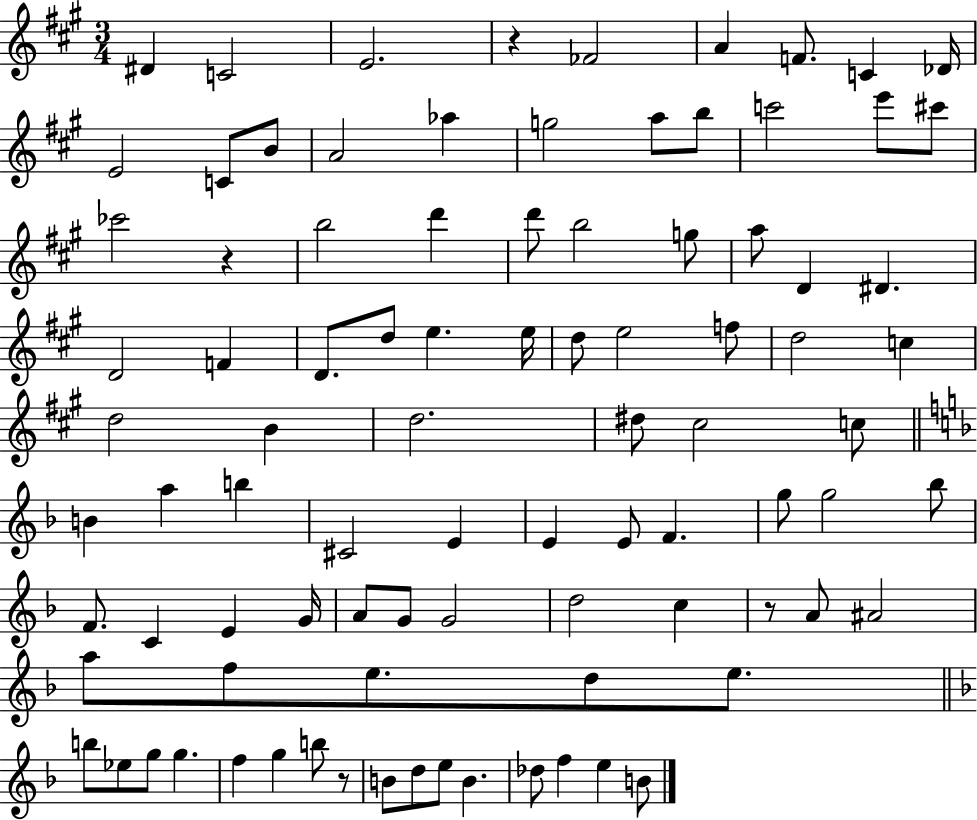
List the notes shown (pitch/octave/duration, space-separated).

D#4/q C4/h E4/h. R/q Fb4/h A4/q F4/e. C4/q Db4/s E4/h C4/e B4/e A4/h Ab5/q G5/h A5/e B5/e C6/h E6/e C#6/e Cb6/h R/q B5/h D6/q D6/e B5/h G5/e A5/e D4/q D#4/q. D4/h F4/q D4/e. D5/e E5/q. E5/s D5/e E5/h F5/e D5/h C5/q D5/h B4/q D5/h. D#5/e C#5/h C5/e B4/q A5/q B5/q C#4/h E4/q E4/q E4/e F4/q. G5/e G5/h Bb5/e F4/e. C4/q E4/q G4/s A4/e G4/e G4/h D5/h C5/q R/e A4/e A#4/h A5/e F5/e E5/e. D5/e E5/e. B5/e Eb5/e G5/e G5/q. F5/q G5/q B5/e R/e B4/e D5/e E5/e B4/q. Db5/e F5/q E5/q B4/e